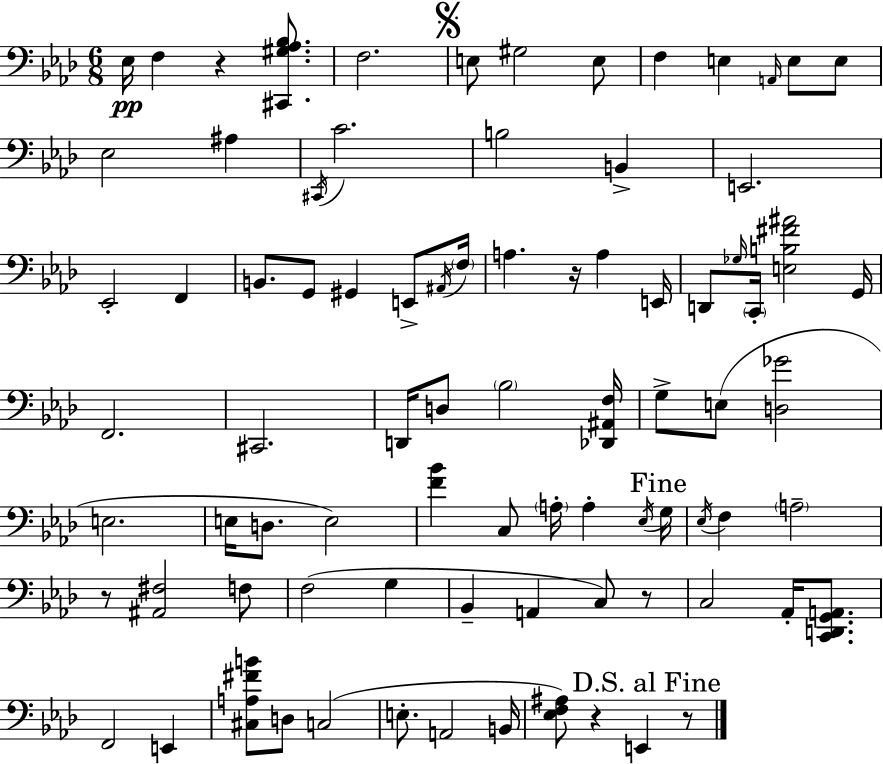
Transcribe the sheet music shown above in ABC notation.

X:1
T:
M:6/8
L:1/8
K:Ab clef=bass
!pp!E,/2 F,2 z2 [^C,,^G,A,B,]3/2 | F,6 !segno!| =E, ^G,4 =E, | F,2 =E,2 {=A,,/2} =E, =E, |
E,4 ^A,2 | {/^C,,/2} =C6 | =B,4 !accent!=B,,2 | =E,,6 |
.E,,4 F,,2 | =B,,3/2 G,, ^G,,2 !accent!=E,, {/^A,,/2} F,/2 | =A,3 z/2 =A,2 =E,,/2 | =D,, {_G,/2} .C,,/2 [=E,=B,^F^A]4 =G,,/2 |
F,,6 | ^C,,6 | =D,,/2 =D, B,4 [_D,,^A,,F,]/2 | !accent!G, (=E, [=D,_G]4 |
=E,6 | =E,/2 =D,3/2 =E,4) | [FB]2 C, .=A,/2 .=A,2 {/E,/2} G,/2 "^Fine"| {/E,/2} F,2 !tenuto!=A,4 |
z [^A,,^F,]4 =F, | (F,4 G,2 | !tenuto!B,,2 =A,,2 C,) z | C,4 .A,,/2 [C,,=D,,G,,=A,,]3/2 |
F,,4 =E,,2 | [^C,=A,^F=B] =D, (=C,4 | .=E,3/2 =A,,4 =B,,/2 | [E,F,^A,]) z2 =E,,2 z "^D.S. al Fine"|]